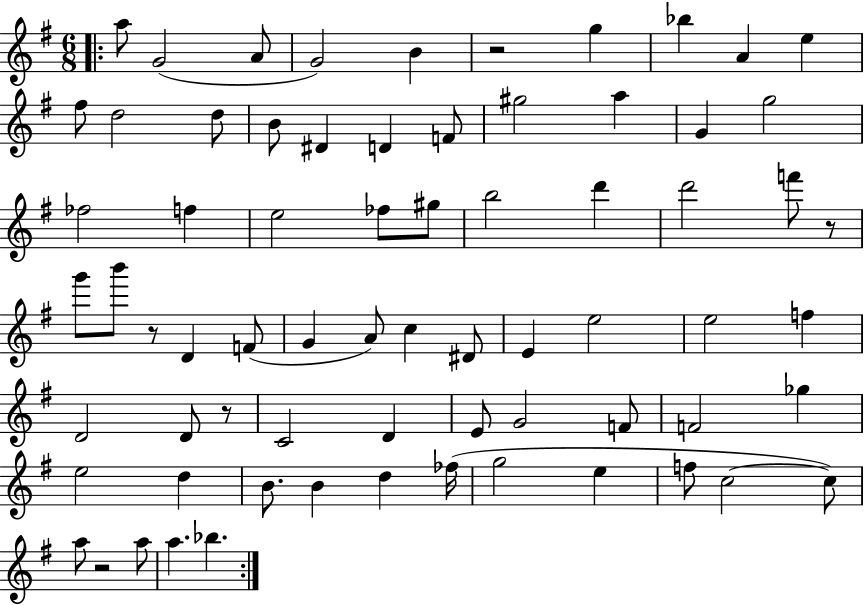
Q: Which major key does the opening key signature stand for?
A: G major